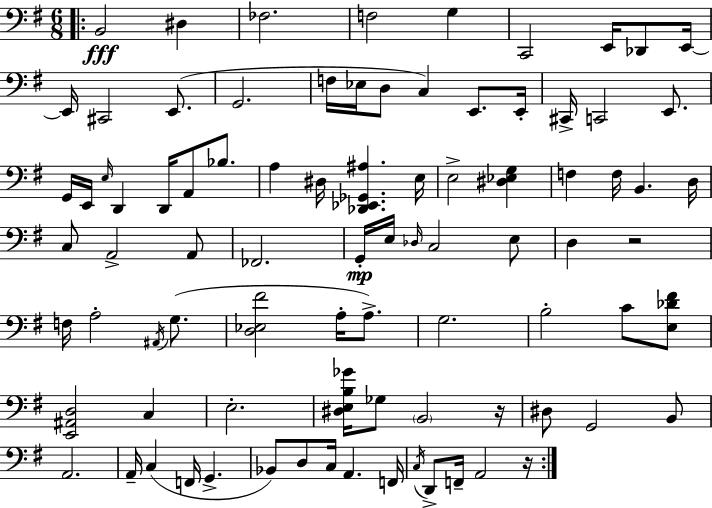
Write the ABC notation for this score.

X:1
T:
M:6/8
L:1/8
K:G clef=bass
|: !fff!B,,4 ^D,2 | _F,6 | =F,4 G,2 | C,,4 E,,/2 _D,, E,,/2- |
E,,/2 ^C,,4 (E,,3/2 | G,,6 | =F,/2 _E,/2 D, C,2) =E,,3/2 .=E,,/2 | !accent!^C,,/2 =C,,4 E,,3/2 |
G,,/2 E,,/2 {E,/2} D,,2 D,,/2 A,, _B,3/2 | A,2 ^D,/2 [_D,,_E,,_G,,^A,]3 =E,/2 | !accent!E,4 [^D,_E,G,]2 | =F,2 =F,/2 B,,3 D,/2 |
C, !accent!A,,4 A,, | _F,,6 | !mp!.G,,/2 E,/2 {_D,/2} C,4 E, | D,2 z4 |
=F,/2 .A,4 {/^A,,/2} (G,3/2 | [D,_E,F]4 .A,/2 !accent!A,3/2) | G,6 | .B,4 C [E,_DF] |
[E,,^A,,D,]4 C,2 | .E,6 | [^D,E,B,_G]/2 _G, B,,4 z/2 | ^D, G,,4 B,, |
A,,6 | !tenuto!A,,/2 (C,2 =F,,/2 !accent!G,,3 | _B,,) D, C,/2 A,,3 =F,,/2 | {/C,/2} !accent!D,, !tenuto!=F,,/2 A,,4 z/2 :|